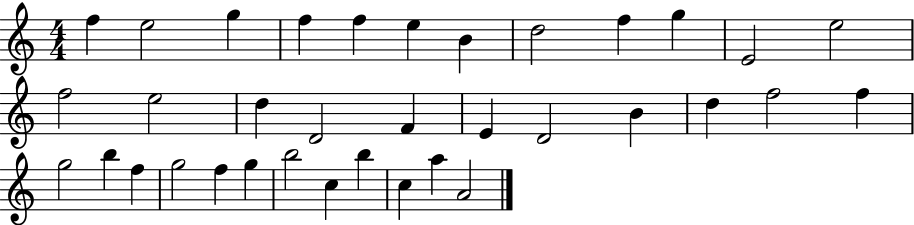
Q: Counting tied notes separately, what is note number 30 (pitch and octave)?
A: B5